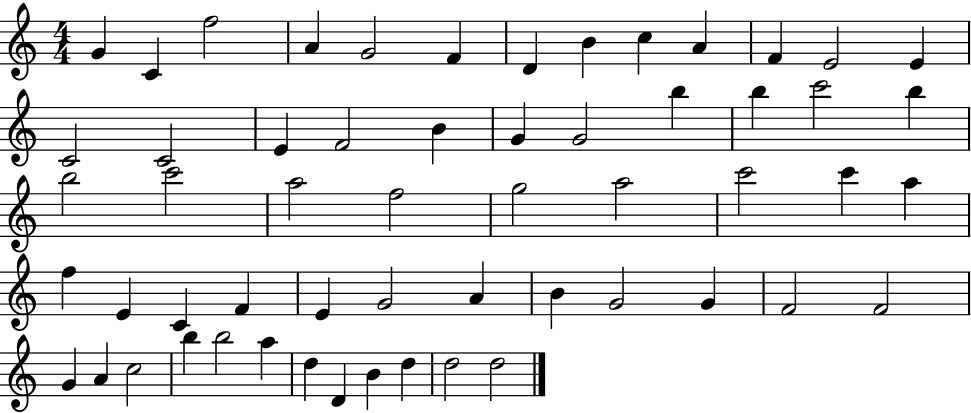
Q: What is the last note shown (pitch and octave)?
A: D5